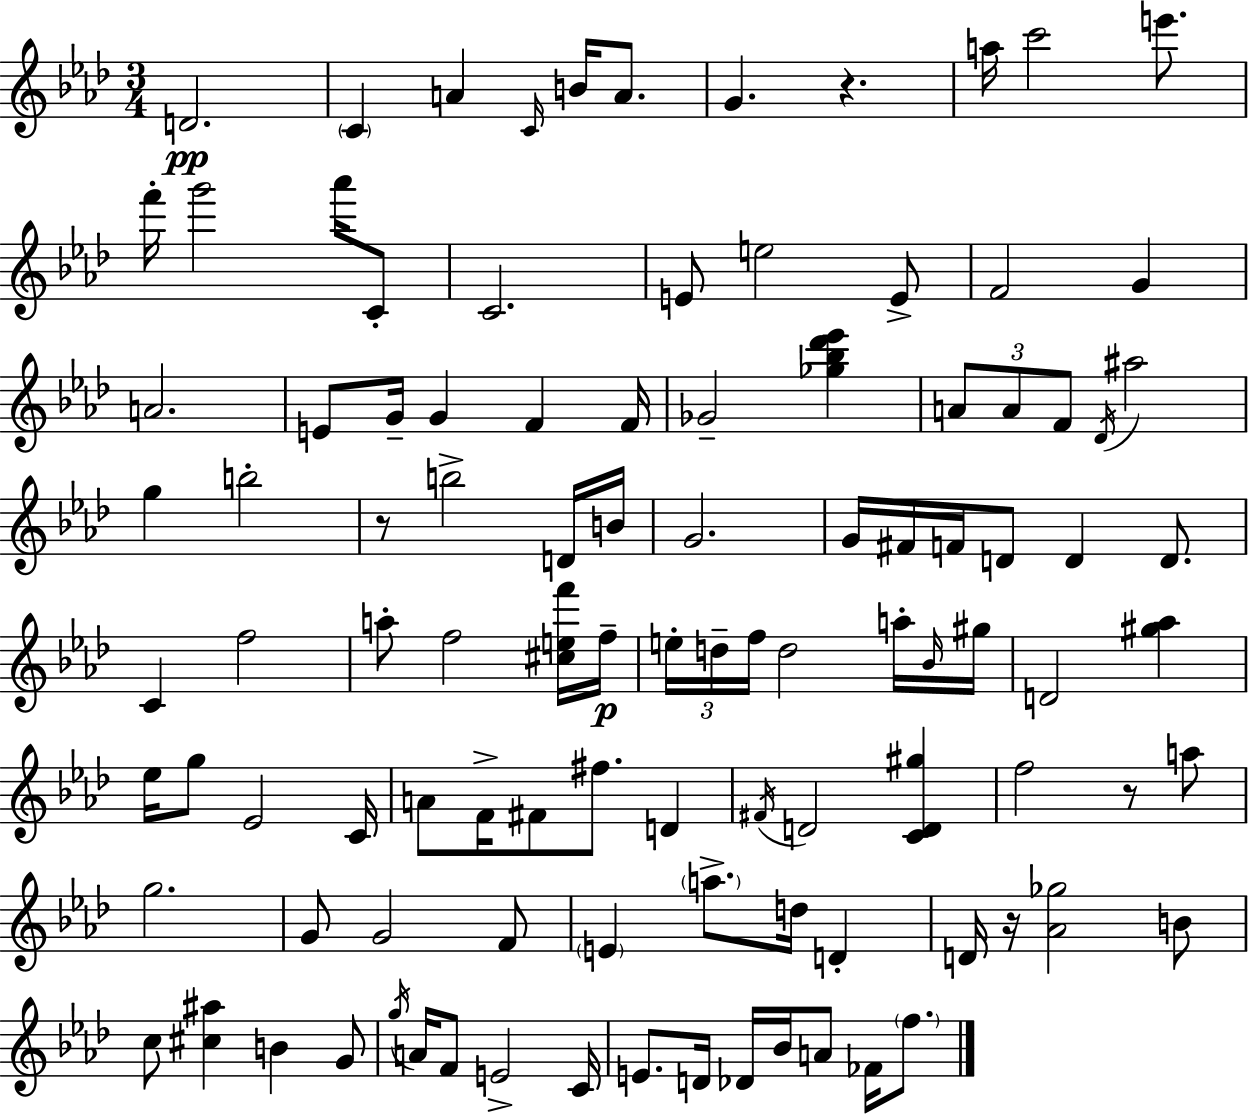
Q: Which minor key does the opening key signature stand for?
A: F minor